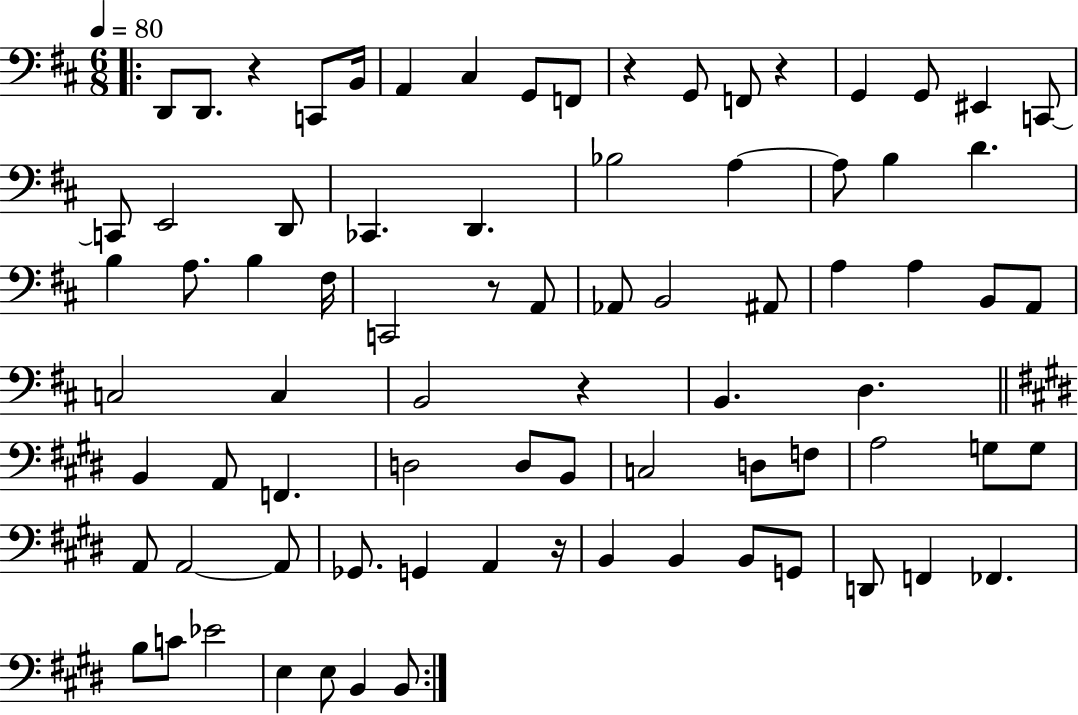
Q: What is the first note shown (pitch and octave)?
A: D2